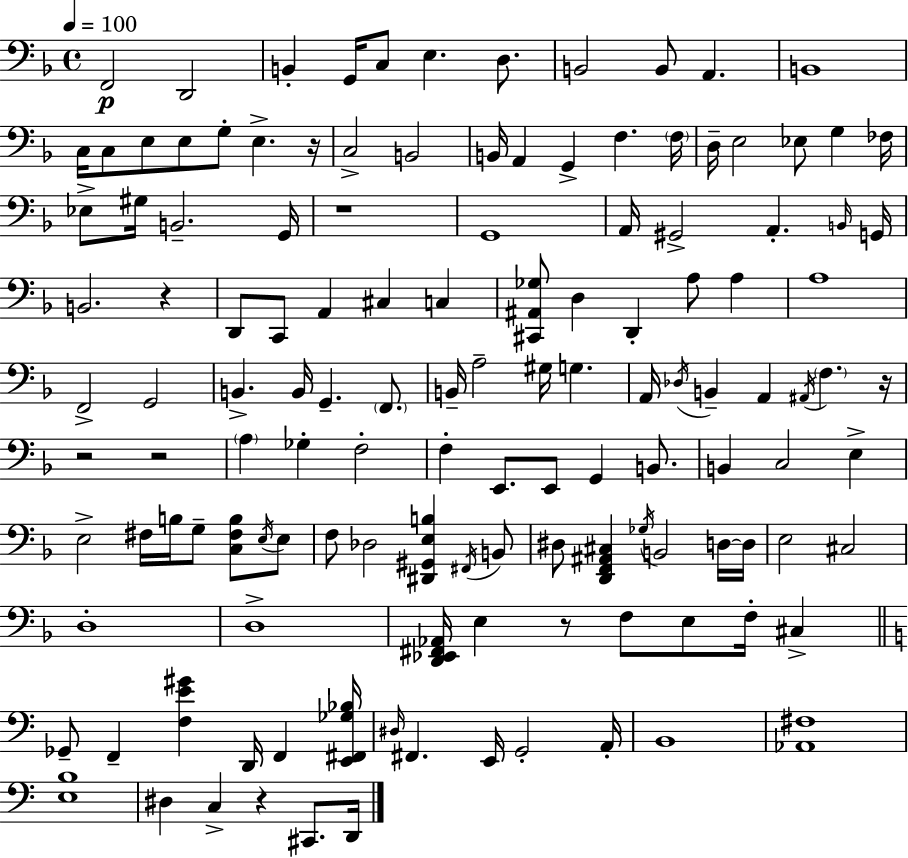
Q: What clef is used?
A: bass